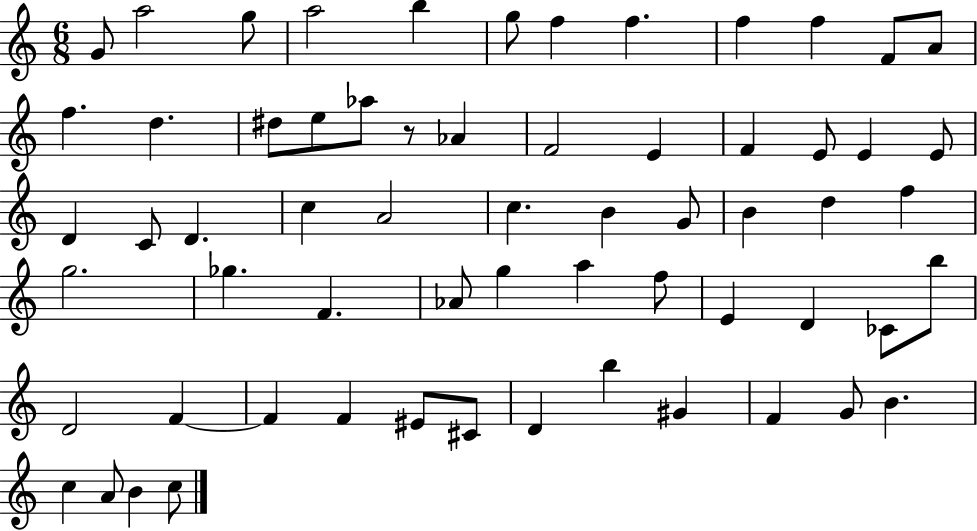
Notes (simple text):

G4/e A5/h G5/e A5/h B5/q G5/e F5/q F5/q. F5/q F5/q F4/e A4/e F5/q. D5/q. D#5/e E5/e Ab5/e R/e Ab4/q F4/h E4/q F4/q E4/e E4/q E4/e D4/q C4/e D4/q. C5/q A4/h C5/q. B4/q G4/e B4/q D5/q F5/q G5/h. Gb5/q. F4/q. Ab4/e G5/q A5/q F5/e E4/q D4/q Cb4/e B5/e D4/h F4/q F4/q F4/q E#4/e C#4/e D4/q B5/q G#4/q F4/q G4/e B4/q. C5/q A4/e B4/q C5/e